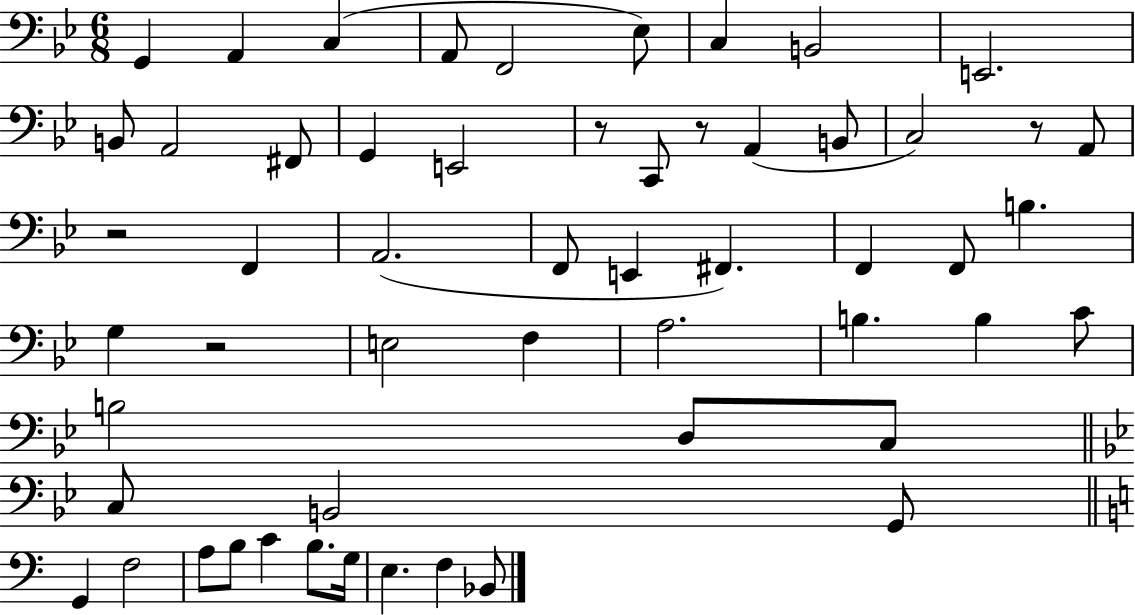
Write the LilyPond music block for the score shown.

{
  \clef bass
  \numericTimeSignature
  \time 6/8
  \key bes \major
  g,4 a,4 c4( | a,8 f,2 ees8) | c4 b,2 | e,2. | \break b,8 a,2 fis,8 | g,4 e,2 | r8 c,8 r8 a,4( b,8 | c2) r8 a,8 | \break r2 f,4 | a,2.( | f,8 e,4 fis,4.) | f,4 f,8 b4. | \break g4 r2 | e2 f4 | a2. | b4. b4 c'8 | \break b2 d8 c8 | \bar "||" \break \key bes \major c8 b,2 g,8 | \bar "||" \break \key c \major g,4 f2 | a8 b8 c'4 b8. g16 | e4. f4 bes,8 | \bar "|."
}